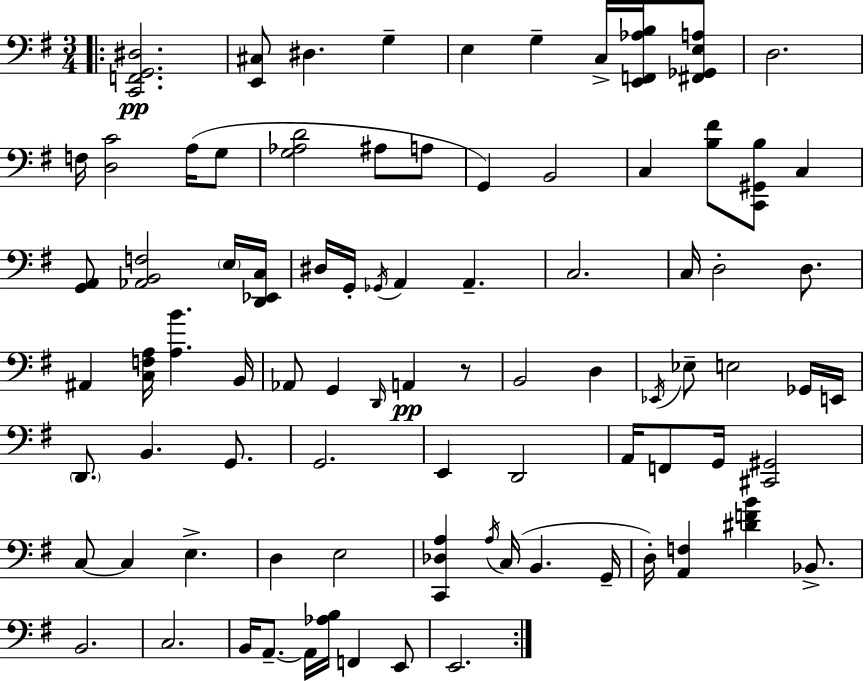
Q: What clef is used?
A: bass